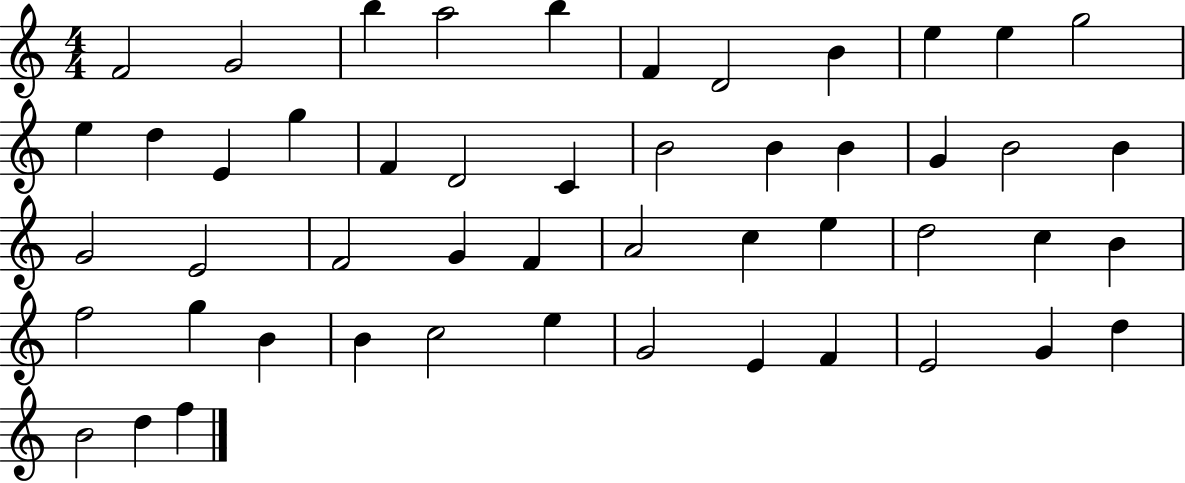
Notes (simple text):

F4/h G4/h B5/q A5/h B5/q F4/q D4/h B4/q E5/q E5/q G5/h E5/q D5/q E4/q G5/q F4/q D4/h C4/q B4/h B4/q B4/q G4/q B4/h B4/q G4/h E4/h F4/h G4/q F4/q A4/h C5/q E5/q D5/h C5/q B4/q F5/h G5/q B4/q B4/q C5/h E5/q G4/h E4/q F4/q E4/h G4/q D5/q B4/h D5/q F5/q